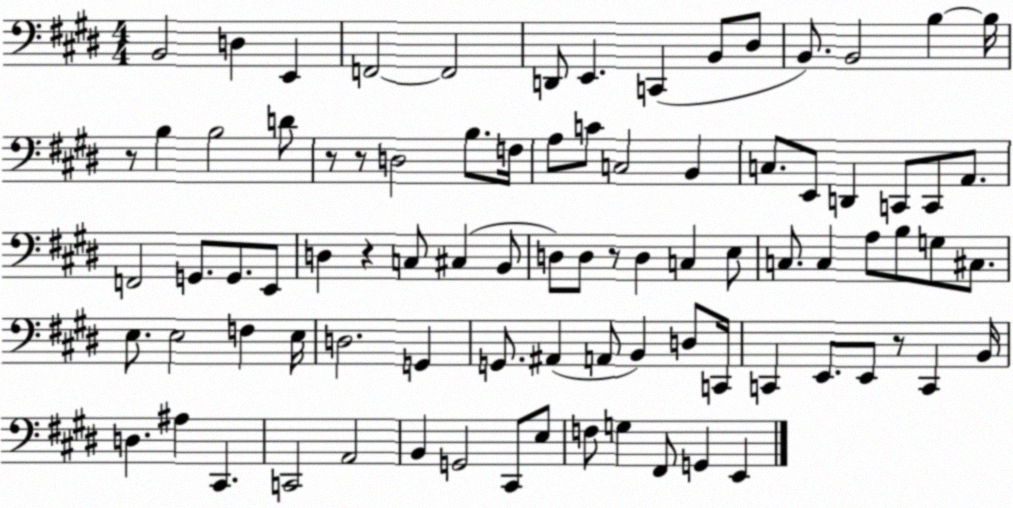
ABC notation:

X:1
T:
M:4/4
L:1/8
K:E clef=bass
B,,4 =D,2 E,,2 | =F,,4- =F,,4 | =D,, E,,3 (=C,,2 B,, ^D, | B,,3/2) B,,4 B,2- B,/2 |
z B,2 B,4 =D | z z =D,4 B,3/2 =F,/2 | A, =C =C,4 B,,2 | =C,3/2 E,, =D,,2 =C,, =C,, A,,3/2 |
=F,,4 =G,,3/2 =G,,3/2 E,, | =D,2 z2 =C, (^C,2 B,, | =D,) =D, z =D,2 =C,2 E, | =C,3/2 =C,2 A, B, =G, ^C,3/2 |
E,3/2 E,4 =F,2 E,/2 | =D,6 =G,,2 | =G,,3/2 (^A,,2 =A,, B,,2) =D, =C,,/2 | =C,,2 E,,3/2 E,, z =C,,2 B,,/2 |
=D,3 ^A,2 C,,3 | =C,,4 A,,4 | B,,2 =G,,4 C,, E, | =F, =G,2 ^F,, =G,,2 E,,2 |]